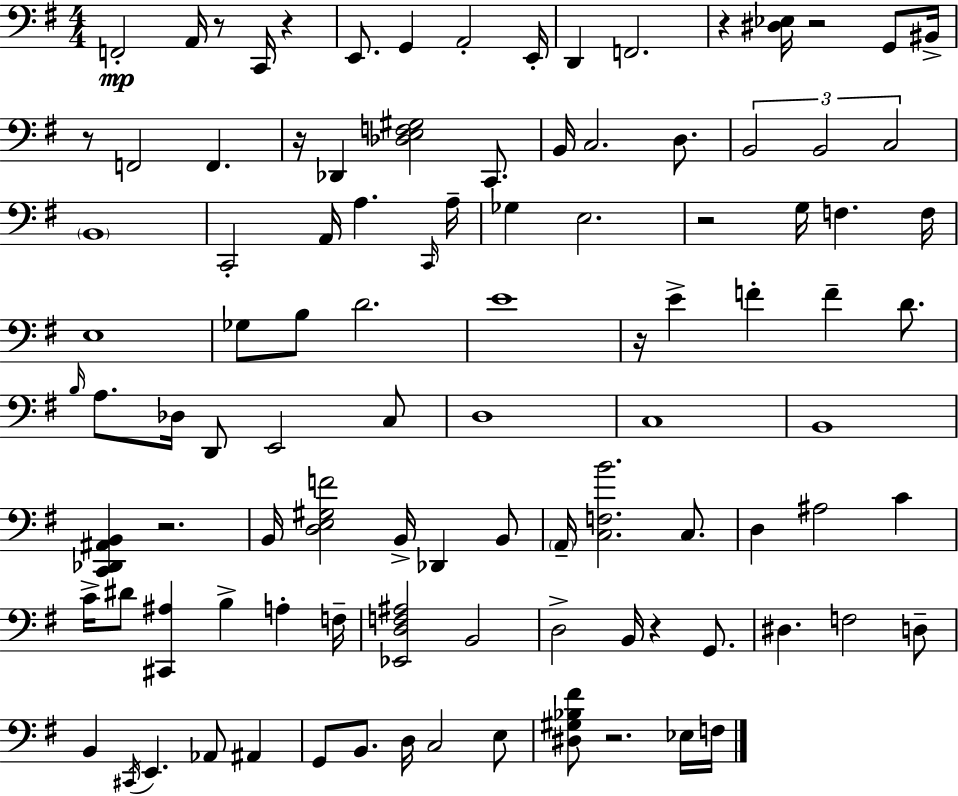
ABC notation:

X:1
T:
M:4/4
L:1/8
K:Em clef=bass
!mp!.=F,,4 A,,/2 z C,,/2 z2 | E,,3/2 G,,2 .A,,4 .E,,/2 | D,,2 =F,,6 | z2 [^D,_E,]/2 z4 G,, !accent!^B,,/2 |
z =F,,4 =F,,3 | z/2 _D,,2 [_D,E,=F,^G,]4 C,,3/2 | B,,/2 C,6 D,3/2 | (3B,,4 B,,4 C,4 |
B,,8 | .C,,4 A,,/2 A,3 {C,,/2} !tenuto!A,/2 | _G,2 E,6 | z4 G,/2 =F,3 =F,/2 |
E,8 | _G, B, D6 | E8 | z/2 !accent!E2 .=F2 !tenuto!=F2 D3/2 |
{B,/2} A,3/2 _D,/2 =D,, E,,4 C, | D,8 | C,8 | B,,8 |
[C,,_D,,^A,,B,,]2 z6 | B,,/2 [D,E,^G,=F]4 !accent!B,,/2 _D,,2 B,, | !tenuto!A,,/2 [C,=F,B]6 C,3/2 | D,2 ^A,4 C2 |
!accent!C/2 ^D [^C,,^A,]2 !accent!B,2 .=A,2 !tenuto!=F,/2 | [_E,,D,=F,^A,]4 B,,4 | !accent!D,4 B,,/2 z2 G,,3/2 | ^D,3 =F,4 !tenuto!=D, |
B,,2 {/^C,,/2} E,,3 _A,, ^A,,2 | G,, B,,3/2 D,/2 C,4 E, | [^D,^G,_B,F] z6 _E,/2 =F,/2 |]